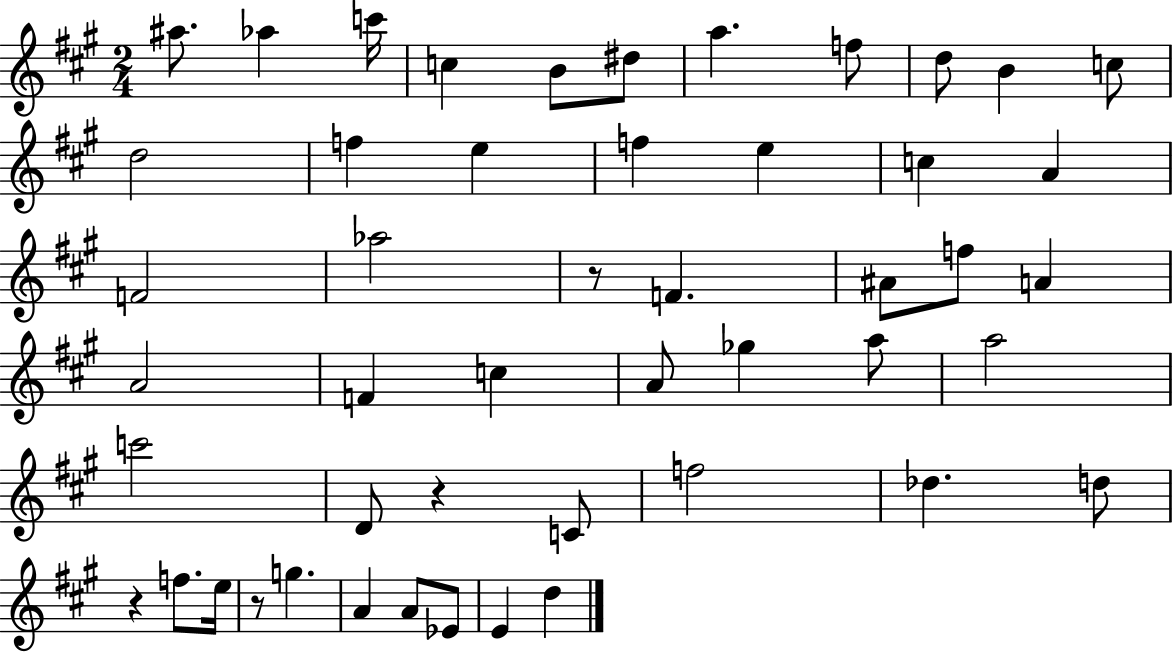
A#5/e. Ab5/q C6/s C5/q B4/e D#5/e A5/q. F5/e D5/e B4/q C5/e D5/h F5/q E5/q F5/q E5/q C5/q A4/q F4/h Ab5/h R/e F4/q. A#4/e F5/e A4/q A4/h F4/q C5/q A4/e Gb5/q A5/e A5/h C6/h D4/e R/q C4/e F5/h Db5/q. D5/e R/q F5/e. E5/s R/e G5/q. A4/q A4/e Eb4/e E4/q D5/q